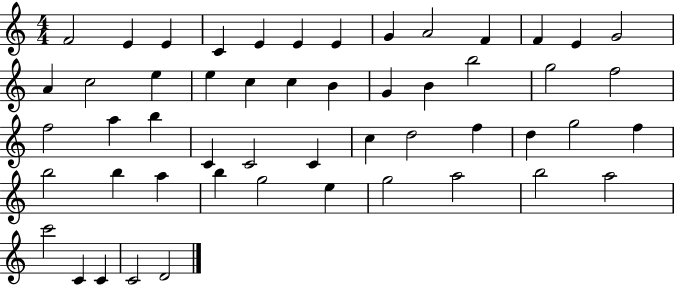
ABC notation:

X:1
T:
M:4/4
L:1/8
K:C
F4 E2 E2 | C2 E2 E2 E2 | G2 A4 F2 | F2 E2 G4 |
A2 c4 e2 | e2 c2 c2 B2 | G2 B2 b4 | g4 f4 |
f4 a2 b2 | C2 C4 C2 | c2 d4 f2 | d2 g4 f2 |
b4 b2 a2 | b2 g4 e2 | g4 a4 | b4 a4 |
c'4 C2 C2 | C4 D4 |]